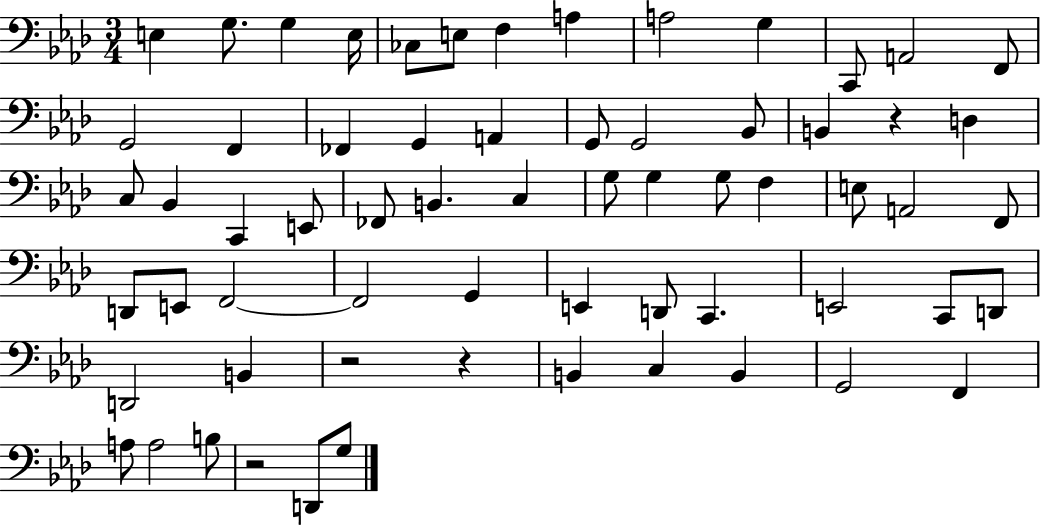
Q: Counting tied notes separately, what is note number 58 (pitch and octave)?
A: B3